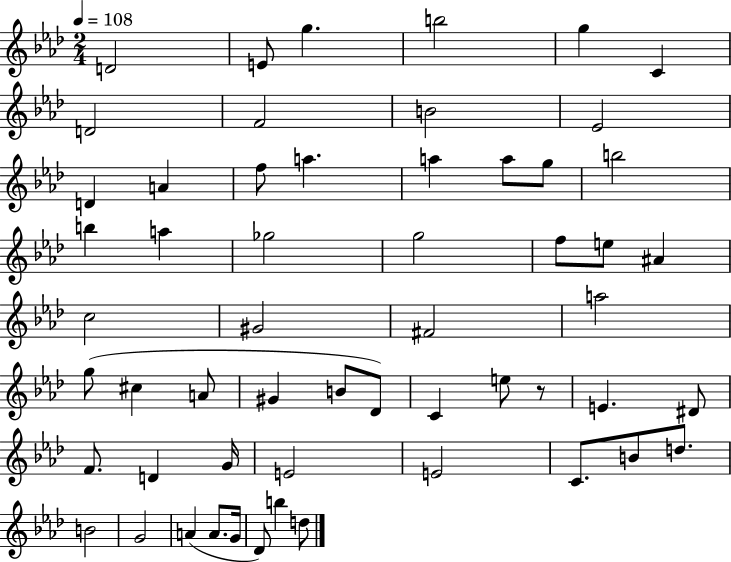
D4/h E4/e G5/q. B5/h G5/q C4/q D4/h F4/h B4/h Eb4/h D4/q A4/q F5/e A5/q. A5/q A5/e G5/e B5/h B5/q A5/q Gb5/h G5/h F5/e E5/e A#4/q C5/h G#4/h F#4/h A5/h G5/e C#5/q A4/e G#4/q B4/e Db4/e C4/q E5/e R/e E4/q. D#4/e F4/e. D4/q G4/s E4/h E4/h C4/e. B4/e D5/e. B4/h G4/h A4/q A4/e. G4/s Db4/e B5/q D5/e